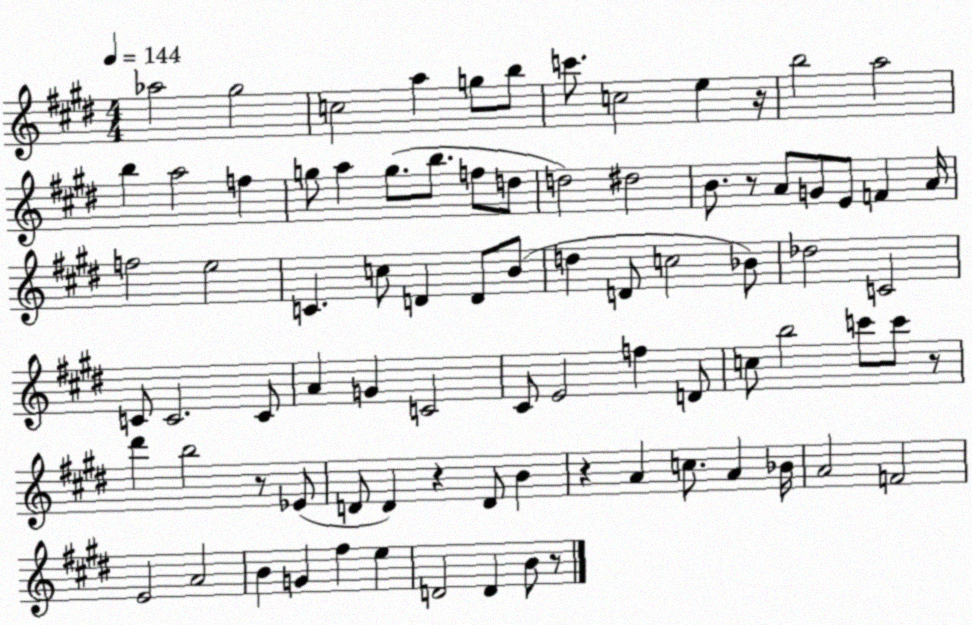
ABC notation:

X:1
T:
M:4/4
L:1/8
Q:1/4=144
K:E
_a4 g4 | =c4 a2 =g b | =c'3/2 =c4 e2 z/2 | b4 a4 |
b2 a4 =f2 | =g a2 (=g3/2 b3/2 =f =d | =d4) ^d4 | B3/2 z A =G E =F2 A/2 |
=f4 e4 | =C3 =c =D2 =D (B | =d2 =D =c4 _B) | _d4 =C4 |
=C =C6 =C | A2 =G2 =C4 | C E4 =f2 =D | =c b4 =c' =c' z |
d'2 b4 z (_E | =D =D2) z2 =D B2 | z2 A2 =c3/2 A2 _B/2 | A4 =F4 |
E4 A4 | B2 =G2 f2 e2 | =D4 =D2 B z |]